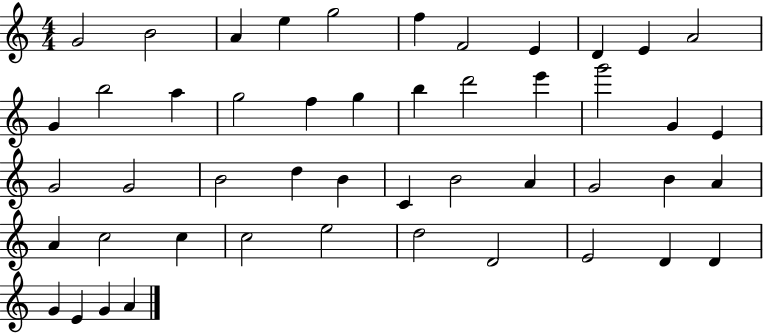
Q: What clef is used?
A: treble